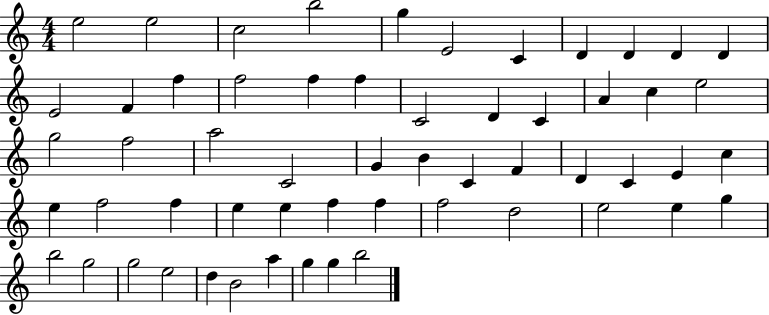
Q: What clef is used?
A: treble